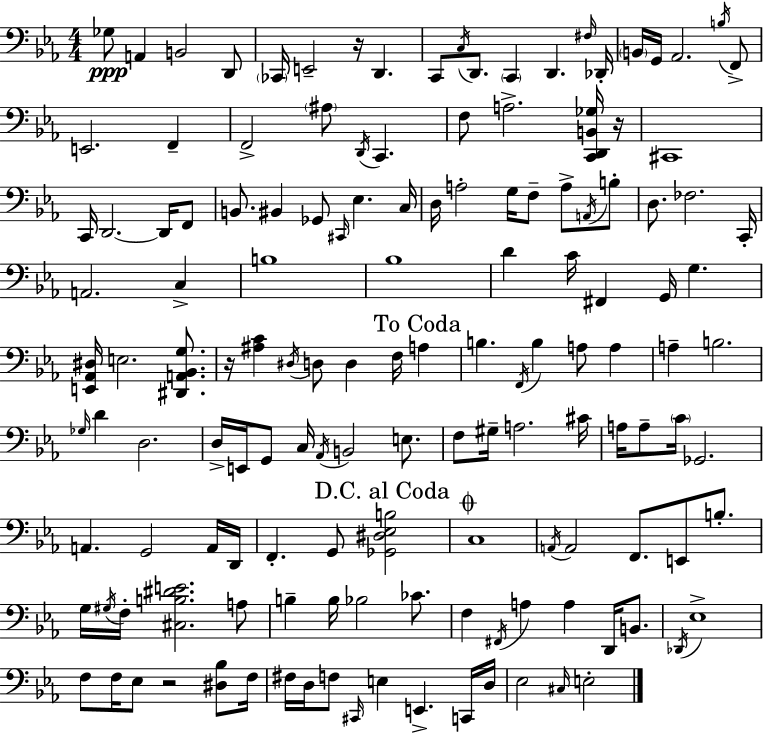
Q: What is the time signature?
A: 4/4